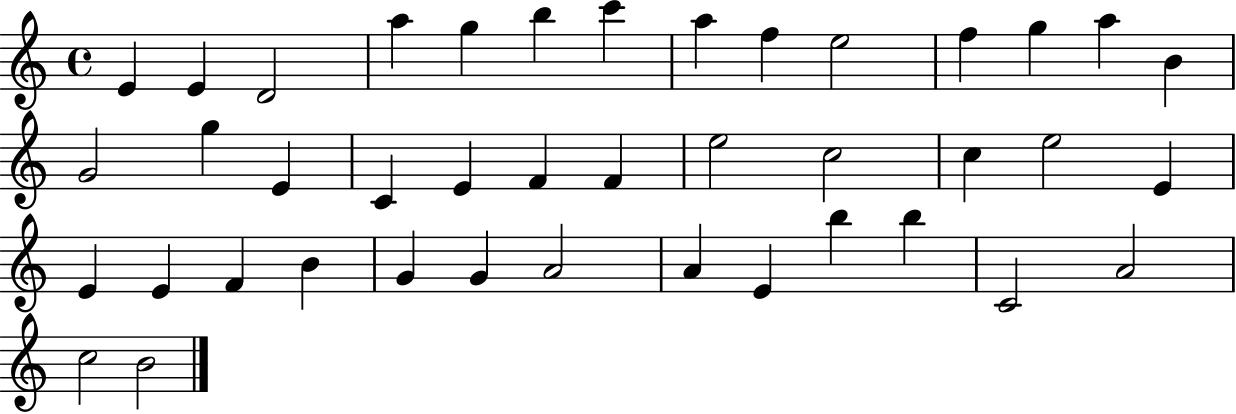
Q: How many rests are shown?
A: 0